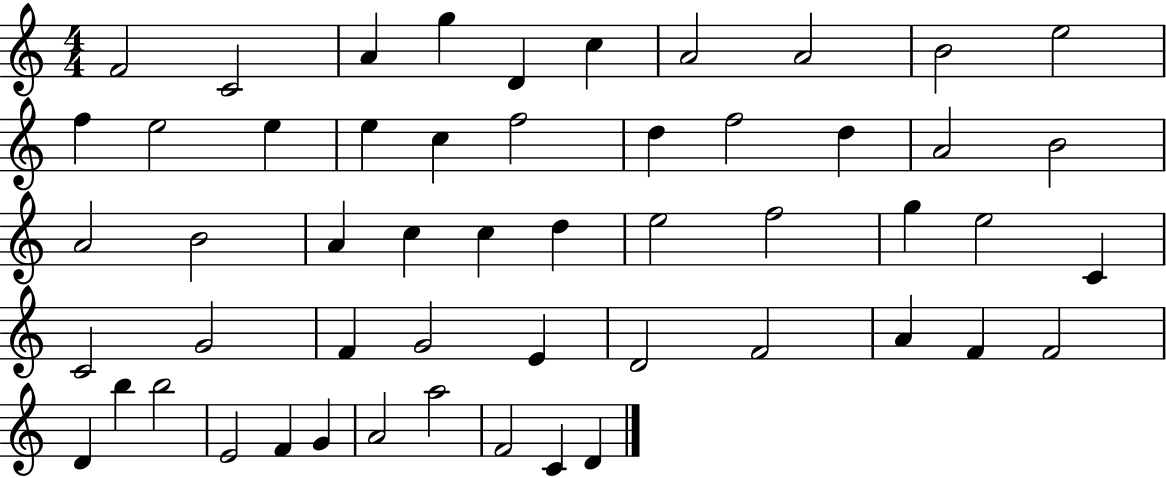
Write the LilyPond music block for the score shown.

{
  \clef treble
  \numericTimeSignature
  \time 4/4
  \key c \major
  f'2 c'2 | a'4 g''4 d'4 c''4 | a'2 a'2 | b'2 e''2 | \break f''4 e''2 e''4 | e''4 c''4 f''2 | d''4 f''2 d''4 | a'2 b'2 | \break a'2 b'2 | a'4 c''4 c''4 d''4 | e''2 f''2 | g''4 e''2 c'4 | \break c'2 g'2 | f'4 g'2 e'4 | d'2 f'2 | a'4 f'4 f'2 | \break d'4 b''4 b''2 | e'2 f'4 g'4 | a'2 a''2 | f'2 c'4 d'4 | \break \bar "|."
}